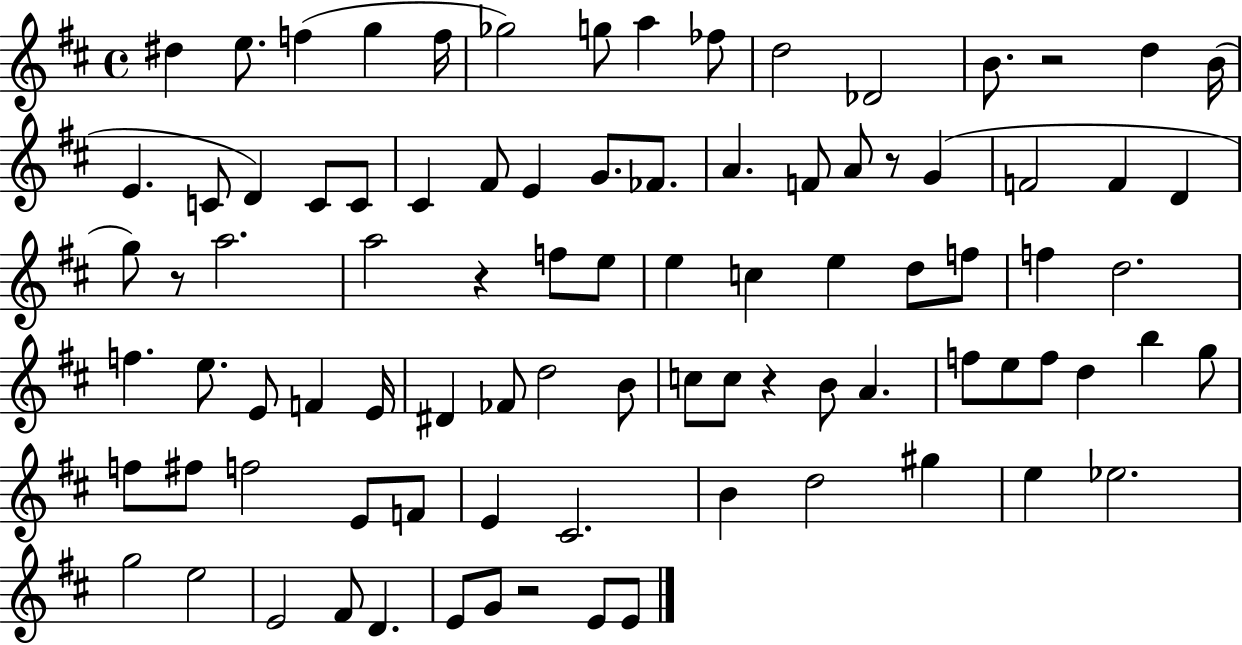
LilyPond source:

{
  \clef treble
  \time 4/4
  \defaultTimeSignature
  \key d \major
  dis''4 e''8. f''4( g''4 f''16 | ges''2) g''8 a''4 fes''8 | d''2 des'2 | b'8. r2 d''4 b'16( | \break e'4. c'8 d'4) c'8 c'8 | cis'4 fis'8 e'4 g'8. fes'8. | a'4. f'8 a'8 r8 g'4( | f'2 f'4 d'4 | \break g''8) r8 a''2. | a''2 r4 f''8 e''8 | e''4 c''4 e''4 d''8 f''8 | f''4 d''2. | \break f''4. e''8. e'8 f'4 e'16 | dis'4 fes'8 d''2 b'8 | c''8 c''8 r4 b'8 a'4. | f''8 e''8 f''8 d''4 b''4 g''8 | \break f''8 fis''8 f''2 e'8 f'8 | e'4 cis'2. | b'4 d''2 gis''4 | e''4 ees''2. | \break g''2 e''2 | e'2 fis'8 d'4. | e'8 g'8 r2 e'8 e'8 | \bar "|."
}